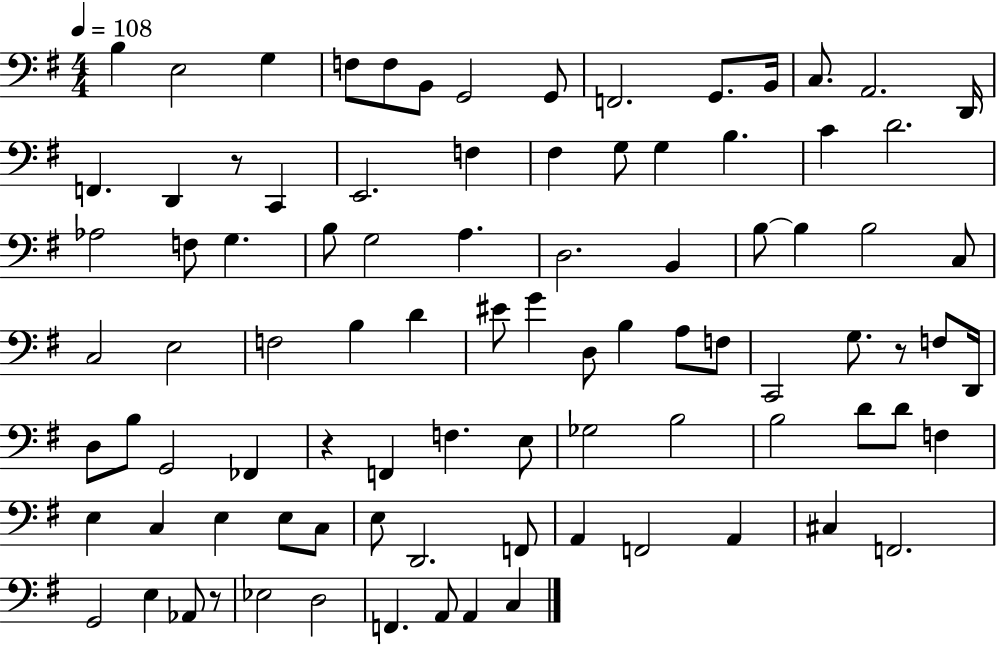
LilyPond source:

{
  \clef bass
  \numericTimeSignature
  \time 4/4
  \key g \major
  \tempo 4 = 108
  b4 e2 g4 | f8 f8 b,8 g,2 g,8 | f,2. g,8. b,16 | c8. a,2. d,16 | \break f,4. d,4 r8 c,4 | e,2. f4 | fis4 g8 g4 b4. | c'4 d'2. | \break aes2 f8 g4. | b8 g2 a4. | d2. b,4 | b8~ b4 b2 c8 | \break c2 e2 | f2 b4 d'4 | eis'8 g'4 d8 b4 a8 f8 | c,2 g8. r8 f8 d,16 | \break d8 b8 g,2 fes,4 | r4 f,4 f4. e8 | ges2 b2 | b2 d'8 d'8 f4 | \break e4 c4 e4 e8 c8 | e8 d,2. f,8 | a,4 f,2 a,4 | cis4 f,2. | \break g,2 e4 aes,8 r8 | ees2 d2 | f,4. a,8 a,4 c4 | \bar "|."
}